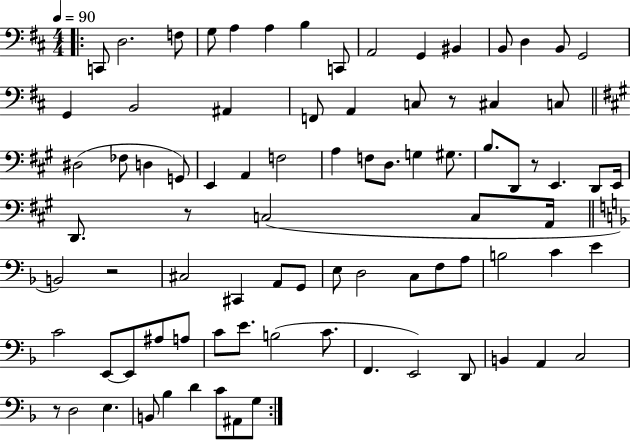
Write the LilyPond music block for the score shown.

{
  \clef bass
  \numericTimeSignature
  \time 4/4
  \key d \major
  \tempo 4 = 90
  \repeat volta 2 { \bar ".|:" c,8 d2. f8 | g8 a4 a4 b4 c,8 | a,2 g,4 bis,4 | b,8 d4 b,8 g,2 | \break g,4 b,2 ais,4 | f,8 a,4 c8 r8 cis4 c8 | \bar "||" \break \key a \major dis2( fes8 d4 g,8) | e,4 a,4 f2 | a4 f8 d8. g4 gis8. | b8. d,8 r8 e,4. d,8 e,16 | \break d,8. r8 c2( c8 a,16 | \bar "||" \break \key d \minor b,2) r2 | cis2 cis,4 a,8 g,8 | e8 d2 c8 f8 a8 | b2 c'4 e'4 | \break c'2 e,8~ e,8 ais8 a8 | c'8 e'8. b2( c'8. | f,4. e,2) d,8 | b,4 a,4 c2 | \break r8 d2 e4. | b,8 bes4 d'4 c'8 ais,8 g8 | }
}